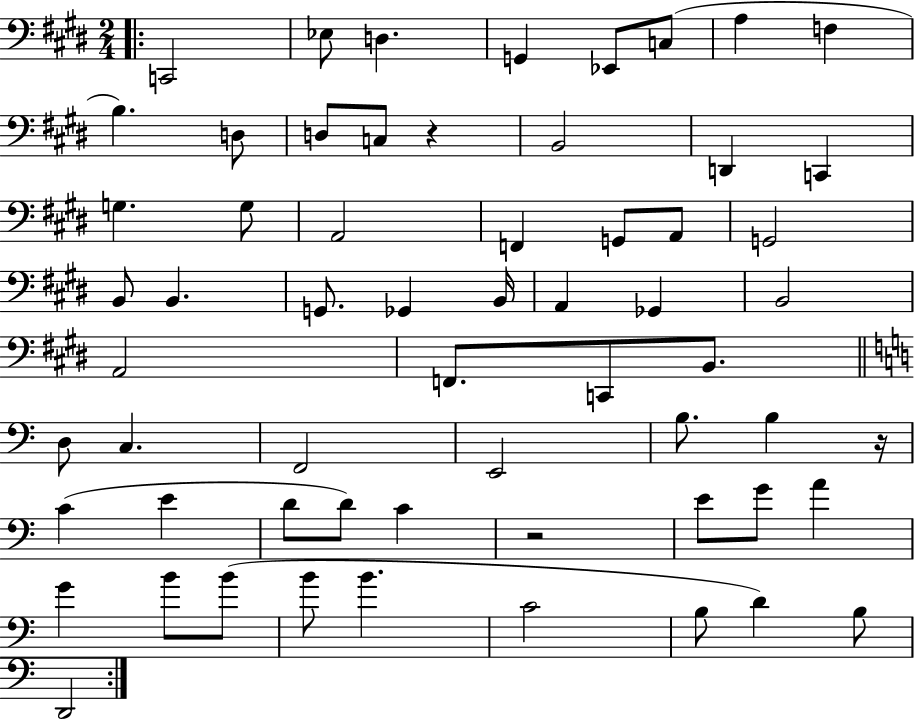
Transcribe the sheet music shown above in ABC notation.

X:1
T:
M:2/4
L:1/8
K:E clef=bass
|: =C,,4 | _E, =D,3 | =G,,2 _E,, (=C, | A,2 =F,2 |
B,3) =D, | =D, =C, z2 | B,,4 | =D,,2 =C,,2 |
=G,3 =G, | A,,4 | =F,,2 =G,, A,, | =G,,4 |
B,, B,,3 | =G,,3/2 _G,,2 B,,/2 | A,,2 _G,,2 | B,,4 |
A,,4 | =F,,3/2 =C,, B,,3/2 ||
K:C clef=bass
D, C,3 | F,,4 | E,,4 | B,3/2 B,2 z/2 |
(C2 E2 | D D) C2 | z4 | E G A2 |
G2 B (B | B B3 | C4 | B, D2) B, |
D,,4 :|